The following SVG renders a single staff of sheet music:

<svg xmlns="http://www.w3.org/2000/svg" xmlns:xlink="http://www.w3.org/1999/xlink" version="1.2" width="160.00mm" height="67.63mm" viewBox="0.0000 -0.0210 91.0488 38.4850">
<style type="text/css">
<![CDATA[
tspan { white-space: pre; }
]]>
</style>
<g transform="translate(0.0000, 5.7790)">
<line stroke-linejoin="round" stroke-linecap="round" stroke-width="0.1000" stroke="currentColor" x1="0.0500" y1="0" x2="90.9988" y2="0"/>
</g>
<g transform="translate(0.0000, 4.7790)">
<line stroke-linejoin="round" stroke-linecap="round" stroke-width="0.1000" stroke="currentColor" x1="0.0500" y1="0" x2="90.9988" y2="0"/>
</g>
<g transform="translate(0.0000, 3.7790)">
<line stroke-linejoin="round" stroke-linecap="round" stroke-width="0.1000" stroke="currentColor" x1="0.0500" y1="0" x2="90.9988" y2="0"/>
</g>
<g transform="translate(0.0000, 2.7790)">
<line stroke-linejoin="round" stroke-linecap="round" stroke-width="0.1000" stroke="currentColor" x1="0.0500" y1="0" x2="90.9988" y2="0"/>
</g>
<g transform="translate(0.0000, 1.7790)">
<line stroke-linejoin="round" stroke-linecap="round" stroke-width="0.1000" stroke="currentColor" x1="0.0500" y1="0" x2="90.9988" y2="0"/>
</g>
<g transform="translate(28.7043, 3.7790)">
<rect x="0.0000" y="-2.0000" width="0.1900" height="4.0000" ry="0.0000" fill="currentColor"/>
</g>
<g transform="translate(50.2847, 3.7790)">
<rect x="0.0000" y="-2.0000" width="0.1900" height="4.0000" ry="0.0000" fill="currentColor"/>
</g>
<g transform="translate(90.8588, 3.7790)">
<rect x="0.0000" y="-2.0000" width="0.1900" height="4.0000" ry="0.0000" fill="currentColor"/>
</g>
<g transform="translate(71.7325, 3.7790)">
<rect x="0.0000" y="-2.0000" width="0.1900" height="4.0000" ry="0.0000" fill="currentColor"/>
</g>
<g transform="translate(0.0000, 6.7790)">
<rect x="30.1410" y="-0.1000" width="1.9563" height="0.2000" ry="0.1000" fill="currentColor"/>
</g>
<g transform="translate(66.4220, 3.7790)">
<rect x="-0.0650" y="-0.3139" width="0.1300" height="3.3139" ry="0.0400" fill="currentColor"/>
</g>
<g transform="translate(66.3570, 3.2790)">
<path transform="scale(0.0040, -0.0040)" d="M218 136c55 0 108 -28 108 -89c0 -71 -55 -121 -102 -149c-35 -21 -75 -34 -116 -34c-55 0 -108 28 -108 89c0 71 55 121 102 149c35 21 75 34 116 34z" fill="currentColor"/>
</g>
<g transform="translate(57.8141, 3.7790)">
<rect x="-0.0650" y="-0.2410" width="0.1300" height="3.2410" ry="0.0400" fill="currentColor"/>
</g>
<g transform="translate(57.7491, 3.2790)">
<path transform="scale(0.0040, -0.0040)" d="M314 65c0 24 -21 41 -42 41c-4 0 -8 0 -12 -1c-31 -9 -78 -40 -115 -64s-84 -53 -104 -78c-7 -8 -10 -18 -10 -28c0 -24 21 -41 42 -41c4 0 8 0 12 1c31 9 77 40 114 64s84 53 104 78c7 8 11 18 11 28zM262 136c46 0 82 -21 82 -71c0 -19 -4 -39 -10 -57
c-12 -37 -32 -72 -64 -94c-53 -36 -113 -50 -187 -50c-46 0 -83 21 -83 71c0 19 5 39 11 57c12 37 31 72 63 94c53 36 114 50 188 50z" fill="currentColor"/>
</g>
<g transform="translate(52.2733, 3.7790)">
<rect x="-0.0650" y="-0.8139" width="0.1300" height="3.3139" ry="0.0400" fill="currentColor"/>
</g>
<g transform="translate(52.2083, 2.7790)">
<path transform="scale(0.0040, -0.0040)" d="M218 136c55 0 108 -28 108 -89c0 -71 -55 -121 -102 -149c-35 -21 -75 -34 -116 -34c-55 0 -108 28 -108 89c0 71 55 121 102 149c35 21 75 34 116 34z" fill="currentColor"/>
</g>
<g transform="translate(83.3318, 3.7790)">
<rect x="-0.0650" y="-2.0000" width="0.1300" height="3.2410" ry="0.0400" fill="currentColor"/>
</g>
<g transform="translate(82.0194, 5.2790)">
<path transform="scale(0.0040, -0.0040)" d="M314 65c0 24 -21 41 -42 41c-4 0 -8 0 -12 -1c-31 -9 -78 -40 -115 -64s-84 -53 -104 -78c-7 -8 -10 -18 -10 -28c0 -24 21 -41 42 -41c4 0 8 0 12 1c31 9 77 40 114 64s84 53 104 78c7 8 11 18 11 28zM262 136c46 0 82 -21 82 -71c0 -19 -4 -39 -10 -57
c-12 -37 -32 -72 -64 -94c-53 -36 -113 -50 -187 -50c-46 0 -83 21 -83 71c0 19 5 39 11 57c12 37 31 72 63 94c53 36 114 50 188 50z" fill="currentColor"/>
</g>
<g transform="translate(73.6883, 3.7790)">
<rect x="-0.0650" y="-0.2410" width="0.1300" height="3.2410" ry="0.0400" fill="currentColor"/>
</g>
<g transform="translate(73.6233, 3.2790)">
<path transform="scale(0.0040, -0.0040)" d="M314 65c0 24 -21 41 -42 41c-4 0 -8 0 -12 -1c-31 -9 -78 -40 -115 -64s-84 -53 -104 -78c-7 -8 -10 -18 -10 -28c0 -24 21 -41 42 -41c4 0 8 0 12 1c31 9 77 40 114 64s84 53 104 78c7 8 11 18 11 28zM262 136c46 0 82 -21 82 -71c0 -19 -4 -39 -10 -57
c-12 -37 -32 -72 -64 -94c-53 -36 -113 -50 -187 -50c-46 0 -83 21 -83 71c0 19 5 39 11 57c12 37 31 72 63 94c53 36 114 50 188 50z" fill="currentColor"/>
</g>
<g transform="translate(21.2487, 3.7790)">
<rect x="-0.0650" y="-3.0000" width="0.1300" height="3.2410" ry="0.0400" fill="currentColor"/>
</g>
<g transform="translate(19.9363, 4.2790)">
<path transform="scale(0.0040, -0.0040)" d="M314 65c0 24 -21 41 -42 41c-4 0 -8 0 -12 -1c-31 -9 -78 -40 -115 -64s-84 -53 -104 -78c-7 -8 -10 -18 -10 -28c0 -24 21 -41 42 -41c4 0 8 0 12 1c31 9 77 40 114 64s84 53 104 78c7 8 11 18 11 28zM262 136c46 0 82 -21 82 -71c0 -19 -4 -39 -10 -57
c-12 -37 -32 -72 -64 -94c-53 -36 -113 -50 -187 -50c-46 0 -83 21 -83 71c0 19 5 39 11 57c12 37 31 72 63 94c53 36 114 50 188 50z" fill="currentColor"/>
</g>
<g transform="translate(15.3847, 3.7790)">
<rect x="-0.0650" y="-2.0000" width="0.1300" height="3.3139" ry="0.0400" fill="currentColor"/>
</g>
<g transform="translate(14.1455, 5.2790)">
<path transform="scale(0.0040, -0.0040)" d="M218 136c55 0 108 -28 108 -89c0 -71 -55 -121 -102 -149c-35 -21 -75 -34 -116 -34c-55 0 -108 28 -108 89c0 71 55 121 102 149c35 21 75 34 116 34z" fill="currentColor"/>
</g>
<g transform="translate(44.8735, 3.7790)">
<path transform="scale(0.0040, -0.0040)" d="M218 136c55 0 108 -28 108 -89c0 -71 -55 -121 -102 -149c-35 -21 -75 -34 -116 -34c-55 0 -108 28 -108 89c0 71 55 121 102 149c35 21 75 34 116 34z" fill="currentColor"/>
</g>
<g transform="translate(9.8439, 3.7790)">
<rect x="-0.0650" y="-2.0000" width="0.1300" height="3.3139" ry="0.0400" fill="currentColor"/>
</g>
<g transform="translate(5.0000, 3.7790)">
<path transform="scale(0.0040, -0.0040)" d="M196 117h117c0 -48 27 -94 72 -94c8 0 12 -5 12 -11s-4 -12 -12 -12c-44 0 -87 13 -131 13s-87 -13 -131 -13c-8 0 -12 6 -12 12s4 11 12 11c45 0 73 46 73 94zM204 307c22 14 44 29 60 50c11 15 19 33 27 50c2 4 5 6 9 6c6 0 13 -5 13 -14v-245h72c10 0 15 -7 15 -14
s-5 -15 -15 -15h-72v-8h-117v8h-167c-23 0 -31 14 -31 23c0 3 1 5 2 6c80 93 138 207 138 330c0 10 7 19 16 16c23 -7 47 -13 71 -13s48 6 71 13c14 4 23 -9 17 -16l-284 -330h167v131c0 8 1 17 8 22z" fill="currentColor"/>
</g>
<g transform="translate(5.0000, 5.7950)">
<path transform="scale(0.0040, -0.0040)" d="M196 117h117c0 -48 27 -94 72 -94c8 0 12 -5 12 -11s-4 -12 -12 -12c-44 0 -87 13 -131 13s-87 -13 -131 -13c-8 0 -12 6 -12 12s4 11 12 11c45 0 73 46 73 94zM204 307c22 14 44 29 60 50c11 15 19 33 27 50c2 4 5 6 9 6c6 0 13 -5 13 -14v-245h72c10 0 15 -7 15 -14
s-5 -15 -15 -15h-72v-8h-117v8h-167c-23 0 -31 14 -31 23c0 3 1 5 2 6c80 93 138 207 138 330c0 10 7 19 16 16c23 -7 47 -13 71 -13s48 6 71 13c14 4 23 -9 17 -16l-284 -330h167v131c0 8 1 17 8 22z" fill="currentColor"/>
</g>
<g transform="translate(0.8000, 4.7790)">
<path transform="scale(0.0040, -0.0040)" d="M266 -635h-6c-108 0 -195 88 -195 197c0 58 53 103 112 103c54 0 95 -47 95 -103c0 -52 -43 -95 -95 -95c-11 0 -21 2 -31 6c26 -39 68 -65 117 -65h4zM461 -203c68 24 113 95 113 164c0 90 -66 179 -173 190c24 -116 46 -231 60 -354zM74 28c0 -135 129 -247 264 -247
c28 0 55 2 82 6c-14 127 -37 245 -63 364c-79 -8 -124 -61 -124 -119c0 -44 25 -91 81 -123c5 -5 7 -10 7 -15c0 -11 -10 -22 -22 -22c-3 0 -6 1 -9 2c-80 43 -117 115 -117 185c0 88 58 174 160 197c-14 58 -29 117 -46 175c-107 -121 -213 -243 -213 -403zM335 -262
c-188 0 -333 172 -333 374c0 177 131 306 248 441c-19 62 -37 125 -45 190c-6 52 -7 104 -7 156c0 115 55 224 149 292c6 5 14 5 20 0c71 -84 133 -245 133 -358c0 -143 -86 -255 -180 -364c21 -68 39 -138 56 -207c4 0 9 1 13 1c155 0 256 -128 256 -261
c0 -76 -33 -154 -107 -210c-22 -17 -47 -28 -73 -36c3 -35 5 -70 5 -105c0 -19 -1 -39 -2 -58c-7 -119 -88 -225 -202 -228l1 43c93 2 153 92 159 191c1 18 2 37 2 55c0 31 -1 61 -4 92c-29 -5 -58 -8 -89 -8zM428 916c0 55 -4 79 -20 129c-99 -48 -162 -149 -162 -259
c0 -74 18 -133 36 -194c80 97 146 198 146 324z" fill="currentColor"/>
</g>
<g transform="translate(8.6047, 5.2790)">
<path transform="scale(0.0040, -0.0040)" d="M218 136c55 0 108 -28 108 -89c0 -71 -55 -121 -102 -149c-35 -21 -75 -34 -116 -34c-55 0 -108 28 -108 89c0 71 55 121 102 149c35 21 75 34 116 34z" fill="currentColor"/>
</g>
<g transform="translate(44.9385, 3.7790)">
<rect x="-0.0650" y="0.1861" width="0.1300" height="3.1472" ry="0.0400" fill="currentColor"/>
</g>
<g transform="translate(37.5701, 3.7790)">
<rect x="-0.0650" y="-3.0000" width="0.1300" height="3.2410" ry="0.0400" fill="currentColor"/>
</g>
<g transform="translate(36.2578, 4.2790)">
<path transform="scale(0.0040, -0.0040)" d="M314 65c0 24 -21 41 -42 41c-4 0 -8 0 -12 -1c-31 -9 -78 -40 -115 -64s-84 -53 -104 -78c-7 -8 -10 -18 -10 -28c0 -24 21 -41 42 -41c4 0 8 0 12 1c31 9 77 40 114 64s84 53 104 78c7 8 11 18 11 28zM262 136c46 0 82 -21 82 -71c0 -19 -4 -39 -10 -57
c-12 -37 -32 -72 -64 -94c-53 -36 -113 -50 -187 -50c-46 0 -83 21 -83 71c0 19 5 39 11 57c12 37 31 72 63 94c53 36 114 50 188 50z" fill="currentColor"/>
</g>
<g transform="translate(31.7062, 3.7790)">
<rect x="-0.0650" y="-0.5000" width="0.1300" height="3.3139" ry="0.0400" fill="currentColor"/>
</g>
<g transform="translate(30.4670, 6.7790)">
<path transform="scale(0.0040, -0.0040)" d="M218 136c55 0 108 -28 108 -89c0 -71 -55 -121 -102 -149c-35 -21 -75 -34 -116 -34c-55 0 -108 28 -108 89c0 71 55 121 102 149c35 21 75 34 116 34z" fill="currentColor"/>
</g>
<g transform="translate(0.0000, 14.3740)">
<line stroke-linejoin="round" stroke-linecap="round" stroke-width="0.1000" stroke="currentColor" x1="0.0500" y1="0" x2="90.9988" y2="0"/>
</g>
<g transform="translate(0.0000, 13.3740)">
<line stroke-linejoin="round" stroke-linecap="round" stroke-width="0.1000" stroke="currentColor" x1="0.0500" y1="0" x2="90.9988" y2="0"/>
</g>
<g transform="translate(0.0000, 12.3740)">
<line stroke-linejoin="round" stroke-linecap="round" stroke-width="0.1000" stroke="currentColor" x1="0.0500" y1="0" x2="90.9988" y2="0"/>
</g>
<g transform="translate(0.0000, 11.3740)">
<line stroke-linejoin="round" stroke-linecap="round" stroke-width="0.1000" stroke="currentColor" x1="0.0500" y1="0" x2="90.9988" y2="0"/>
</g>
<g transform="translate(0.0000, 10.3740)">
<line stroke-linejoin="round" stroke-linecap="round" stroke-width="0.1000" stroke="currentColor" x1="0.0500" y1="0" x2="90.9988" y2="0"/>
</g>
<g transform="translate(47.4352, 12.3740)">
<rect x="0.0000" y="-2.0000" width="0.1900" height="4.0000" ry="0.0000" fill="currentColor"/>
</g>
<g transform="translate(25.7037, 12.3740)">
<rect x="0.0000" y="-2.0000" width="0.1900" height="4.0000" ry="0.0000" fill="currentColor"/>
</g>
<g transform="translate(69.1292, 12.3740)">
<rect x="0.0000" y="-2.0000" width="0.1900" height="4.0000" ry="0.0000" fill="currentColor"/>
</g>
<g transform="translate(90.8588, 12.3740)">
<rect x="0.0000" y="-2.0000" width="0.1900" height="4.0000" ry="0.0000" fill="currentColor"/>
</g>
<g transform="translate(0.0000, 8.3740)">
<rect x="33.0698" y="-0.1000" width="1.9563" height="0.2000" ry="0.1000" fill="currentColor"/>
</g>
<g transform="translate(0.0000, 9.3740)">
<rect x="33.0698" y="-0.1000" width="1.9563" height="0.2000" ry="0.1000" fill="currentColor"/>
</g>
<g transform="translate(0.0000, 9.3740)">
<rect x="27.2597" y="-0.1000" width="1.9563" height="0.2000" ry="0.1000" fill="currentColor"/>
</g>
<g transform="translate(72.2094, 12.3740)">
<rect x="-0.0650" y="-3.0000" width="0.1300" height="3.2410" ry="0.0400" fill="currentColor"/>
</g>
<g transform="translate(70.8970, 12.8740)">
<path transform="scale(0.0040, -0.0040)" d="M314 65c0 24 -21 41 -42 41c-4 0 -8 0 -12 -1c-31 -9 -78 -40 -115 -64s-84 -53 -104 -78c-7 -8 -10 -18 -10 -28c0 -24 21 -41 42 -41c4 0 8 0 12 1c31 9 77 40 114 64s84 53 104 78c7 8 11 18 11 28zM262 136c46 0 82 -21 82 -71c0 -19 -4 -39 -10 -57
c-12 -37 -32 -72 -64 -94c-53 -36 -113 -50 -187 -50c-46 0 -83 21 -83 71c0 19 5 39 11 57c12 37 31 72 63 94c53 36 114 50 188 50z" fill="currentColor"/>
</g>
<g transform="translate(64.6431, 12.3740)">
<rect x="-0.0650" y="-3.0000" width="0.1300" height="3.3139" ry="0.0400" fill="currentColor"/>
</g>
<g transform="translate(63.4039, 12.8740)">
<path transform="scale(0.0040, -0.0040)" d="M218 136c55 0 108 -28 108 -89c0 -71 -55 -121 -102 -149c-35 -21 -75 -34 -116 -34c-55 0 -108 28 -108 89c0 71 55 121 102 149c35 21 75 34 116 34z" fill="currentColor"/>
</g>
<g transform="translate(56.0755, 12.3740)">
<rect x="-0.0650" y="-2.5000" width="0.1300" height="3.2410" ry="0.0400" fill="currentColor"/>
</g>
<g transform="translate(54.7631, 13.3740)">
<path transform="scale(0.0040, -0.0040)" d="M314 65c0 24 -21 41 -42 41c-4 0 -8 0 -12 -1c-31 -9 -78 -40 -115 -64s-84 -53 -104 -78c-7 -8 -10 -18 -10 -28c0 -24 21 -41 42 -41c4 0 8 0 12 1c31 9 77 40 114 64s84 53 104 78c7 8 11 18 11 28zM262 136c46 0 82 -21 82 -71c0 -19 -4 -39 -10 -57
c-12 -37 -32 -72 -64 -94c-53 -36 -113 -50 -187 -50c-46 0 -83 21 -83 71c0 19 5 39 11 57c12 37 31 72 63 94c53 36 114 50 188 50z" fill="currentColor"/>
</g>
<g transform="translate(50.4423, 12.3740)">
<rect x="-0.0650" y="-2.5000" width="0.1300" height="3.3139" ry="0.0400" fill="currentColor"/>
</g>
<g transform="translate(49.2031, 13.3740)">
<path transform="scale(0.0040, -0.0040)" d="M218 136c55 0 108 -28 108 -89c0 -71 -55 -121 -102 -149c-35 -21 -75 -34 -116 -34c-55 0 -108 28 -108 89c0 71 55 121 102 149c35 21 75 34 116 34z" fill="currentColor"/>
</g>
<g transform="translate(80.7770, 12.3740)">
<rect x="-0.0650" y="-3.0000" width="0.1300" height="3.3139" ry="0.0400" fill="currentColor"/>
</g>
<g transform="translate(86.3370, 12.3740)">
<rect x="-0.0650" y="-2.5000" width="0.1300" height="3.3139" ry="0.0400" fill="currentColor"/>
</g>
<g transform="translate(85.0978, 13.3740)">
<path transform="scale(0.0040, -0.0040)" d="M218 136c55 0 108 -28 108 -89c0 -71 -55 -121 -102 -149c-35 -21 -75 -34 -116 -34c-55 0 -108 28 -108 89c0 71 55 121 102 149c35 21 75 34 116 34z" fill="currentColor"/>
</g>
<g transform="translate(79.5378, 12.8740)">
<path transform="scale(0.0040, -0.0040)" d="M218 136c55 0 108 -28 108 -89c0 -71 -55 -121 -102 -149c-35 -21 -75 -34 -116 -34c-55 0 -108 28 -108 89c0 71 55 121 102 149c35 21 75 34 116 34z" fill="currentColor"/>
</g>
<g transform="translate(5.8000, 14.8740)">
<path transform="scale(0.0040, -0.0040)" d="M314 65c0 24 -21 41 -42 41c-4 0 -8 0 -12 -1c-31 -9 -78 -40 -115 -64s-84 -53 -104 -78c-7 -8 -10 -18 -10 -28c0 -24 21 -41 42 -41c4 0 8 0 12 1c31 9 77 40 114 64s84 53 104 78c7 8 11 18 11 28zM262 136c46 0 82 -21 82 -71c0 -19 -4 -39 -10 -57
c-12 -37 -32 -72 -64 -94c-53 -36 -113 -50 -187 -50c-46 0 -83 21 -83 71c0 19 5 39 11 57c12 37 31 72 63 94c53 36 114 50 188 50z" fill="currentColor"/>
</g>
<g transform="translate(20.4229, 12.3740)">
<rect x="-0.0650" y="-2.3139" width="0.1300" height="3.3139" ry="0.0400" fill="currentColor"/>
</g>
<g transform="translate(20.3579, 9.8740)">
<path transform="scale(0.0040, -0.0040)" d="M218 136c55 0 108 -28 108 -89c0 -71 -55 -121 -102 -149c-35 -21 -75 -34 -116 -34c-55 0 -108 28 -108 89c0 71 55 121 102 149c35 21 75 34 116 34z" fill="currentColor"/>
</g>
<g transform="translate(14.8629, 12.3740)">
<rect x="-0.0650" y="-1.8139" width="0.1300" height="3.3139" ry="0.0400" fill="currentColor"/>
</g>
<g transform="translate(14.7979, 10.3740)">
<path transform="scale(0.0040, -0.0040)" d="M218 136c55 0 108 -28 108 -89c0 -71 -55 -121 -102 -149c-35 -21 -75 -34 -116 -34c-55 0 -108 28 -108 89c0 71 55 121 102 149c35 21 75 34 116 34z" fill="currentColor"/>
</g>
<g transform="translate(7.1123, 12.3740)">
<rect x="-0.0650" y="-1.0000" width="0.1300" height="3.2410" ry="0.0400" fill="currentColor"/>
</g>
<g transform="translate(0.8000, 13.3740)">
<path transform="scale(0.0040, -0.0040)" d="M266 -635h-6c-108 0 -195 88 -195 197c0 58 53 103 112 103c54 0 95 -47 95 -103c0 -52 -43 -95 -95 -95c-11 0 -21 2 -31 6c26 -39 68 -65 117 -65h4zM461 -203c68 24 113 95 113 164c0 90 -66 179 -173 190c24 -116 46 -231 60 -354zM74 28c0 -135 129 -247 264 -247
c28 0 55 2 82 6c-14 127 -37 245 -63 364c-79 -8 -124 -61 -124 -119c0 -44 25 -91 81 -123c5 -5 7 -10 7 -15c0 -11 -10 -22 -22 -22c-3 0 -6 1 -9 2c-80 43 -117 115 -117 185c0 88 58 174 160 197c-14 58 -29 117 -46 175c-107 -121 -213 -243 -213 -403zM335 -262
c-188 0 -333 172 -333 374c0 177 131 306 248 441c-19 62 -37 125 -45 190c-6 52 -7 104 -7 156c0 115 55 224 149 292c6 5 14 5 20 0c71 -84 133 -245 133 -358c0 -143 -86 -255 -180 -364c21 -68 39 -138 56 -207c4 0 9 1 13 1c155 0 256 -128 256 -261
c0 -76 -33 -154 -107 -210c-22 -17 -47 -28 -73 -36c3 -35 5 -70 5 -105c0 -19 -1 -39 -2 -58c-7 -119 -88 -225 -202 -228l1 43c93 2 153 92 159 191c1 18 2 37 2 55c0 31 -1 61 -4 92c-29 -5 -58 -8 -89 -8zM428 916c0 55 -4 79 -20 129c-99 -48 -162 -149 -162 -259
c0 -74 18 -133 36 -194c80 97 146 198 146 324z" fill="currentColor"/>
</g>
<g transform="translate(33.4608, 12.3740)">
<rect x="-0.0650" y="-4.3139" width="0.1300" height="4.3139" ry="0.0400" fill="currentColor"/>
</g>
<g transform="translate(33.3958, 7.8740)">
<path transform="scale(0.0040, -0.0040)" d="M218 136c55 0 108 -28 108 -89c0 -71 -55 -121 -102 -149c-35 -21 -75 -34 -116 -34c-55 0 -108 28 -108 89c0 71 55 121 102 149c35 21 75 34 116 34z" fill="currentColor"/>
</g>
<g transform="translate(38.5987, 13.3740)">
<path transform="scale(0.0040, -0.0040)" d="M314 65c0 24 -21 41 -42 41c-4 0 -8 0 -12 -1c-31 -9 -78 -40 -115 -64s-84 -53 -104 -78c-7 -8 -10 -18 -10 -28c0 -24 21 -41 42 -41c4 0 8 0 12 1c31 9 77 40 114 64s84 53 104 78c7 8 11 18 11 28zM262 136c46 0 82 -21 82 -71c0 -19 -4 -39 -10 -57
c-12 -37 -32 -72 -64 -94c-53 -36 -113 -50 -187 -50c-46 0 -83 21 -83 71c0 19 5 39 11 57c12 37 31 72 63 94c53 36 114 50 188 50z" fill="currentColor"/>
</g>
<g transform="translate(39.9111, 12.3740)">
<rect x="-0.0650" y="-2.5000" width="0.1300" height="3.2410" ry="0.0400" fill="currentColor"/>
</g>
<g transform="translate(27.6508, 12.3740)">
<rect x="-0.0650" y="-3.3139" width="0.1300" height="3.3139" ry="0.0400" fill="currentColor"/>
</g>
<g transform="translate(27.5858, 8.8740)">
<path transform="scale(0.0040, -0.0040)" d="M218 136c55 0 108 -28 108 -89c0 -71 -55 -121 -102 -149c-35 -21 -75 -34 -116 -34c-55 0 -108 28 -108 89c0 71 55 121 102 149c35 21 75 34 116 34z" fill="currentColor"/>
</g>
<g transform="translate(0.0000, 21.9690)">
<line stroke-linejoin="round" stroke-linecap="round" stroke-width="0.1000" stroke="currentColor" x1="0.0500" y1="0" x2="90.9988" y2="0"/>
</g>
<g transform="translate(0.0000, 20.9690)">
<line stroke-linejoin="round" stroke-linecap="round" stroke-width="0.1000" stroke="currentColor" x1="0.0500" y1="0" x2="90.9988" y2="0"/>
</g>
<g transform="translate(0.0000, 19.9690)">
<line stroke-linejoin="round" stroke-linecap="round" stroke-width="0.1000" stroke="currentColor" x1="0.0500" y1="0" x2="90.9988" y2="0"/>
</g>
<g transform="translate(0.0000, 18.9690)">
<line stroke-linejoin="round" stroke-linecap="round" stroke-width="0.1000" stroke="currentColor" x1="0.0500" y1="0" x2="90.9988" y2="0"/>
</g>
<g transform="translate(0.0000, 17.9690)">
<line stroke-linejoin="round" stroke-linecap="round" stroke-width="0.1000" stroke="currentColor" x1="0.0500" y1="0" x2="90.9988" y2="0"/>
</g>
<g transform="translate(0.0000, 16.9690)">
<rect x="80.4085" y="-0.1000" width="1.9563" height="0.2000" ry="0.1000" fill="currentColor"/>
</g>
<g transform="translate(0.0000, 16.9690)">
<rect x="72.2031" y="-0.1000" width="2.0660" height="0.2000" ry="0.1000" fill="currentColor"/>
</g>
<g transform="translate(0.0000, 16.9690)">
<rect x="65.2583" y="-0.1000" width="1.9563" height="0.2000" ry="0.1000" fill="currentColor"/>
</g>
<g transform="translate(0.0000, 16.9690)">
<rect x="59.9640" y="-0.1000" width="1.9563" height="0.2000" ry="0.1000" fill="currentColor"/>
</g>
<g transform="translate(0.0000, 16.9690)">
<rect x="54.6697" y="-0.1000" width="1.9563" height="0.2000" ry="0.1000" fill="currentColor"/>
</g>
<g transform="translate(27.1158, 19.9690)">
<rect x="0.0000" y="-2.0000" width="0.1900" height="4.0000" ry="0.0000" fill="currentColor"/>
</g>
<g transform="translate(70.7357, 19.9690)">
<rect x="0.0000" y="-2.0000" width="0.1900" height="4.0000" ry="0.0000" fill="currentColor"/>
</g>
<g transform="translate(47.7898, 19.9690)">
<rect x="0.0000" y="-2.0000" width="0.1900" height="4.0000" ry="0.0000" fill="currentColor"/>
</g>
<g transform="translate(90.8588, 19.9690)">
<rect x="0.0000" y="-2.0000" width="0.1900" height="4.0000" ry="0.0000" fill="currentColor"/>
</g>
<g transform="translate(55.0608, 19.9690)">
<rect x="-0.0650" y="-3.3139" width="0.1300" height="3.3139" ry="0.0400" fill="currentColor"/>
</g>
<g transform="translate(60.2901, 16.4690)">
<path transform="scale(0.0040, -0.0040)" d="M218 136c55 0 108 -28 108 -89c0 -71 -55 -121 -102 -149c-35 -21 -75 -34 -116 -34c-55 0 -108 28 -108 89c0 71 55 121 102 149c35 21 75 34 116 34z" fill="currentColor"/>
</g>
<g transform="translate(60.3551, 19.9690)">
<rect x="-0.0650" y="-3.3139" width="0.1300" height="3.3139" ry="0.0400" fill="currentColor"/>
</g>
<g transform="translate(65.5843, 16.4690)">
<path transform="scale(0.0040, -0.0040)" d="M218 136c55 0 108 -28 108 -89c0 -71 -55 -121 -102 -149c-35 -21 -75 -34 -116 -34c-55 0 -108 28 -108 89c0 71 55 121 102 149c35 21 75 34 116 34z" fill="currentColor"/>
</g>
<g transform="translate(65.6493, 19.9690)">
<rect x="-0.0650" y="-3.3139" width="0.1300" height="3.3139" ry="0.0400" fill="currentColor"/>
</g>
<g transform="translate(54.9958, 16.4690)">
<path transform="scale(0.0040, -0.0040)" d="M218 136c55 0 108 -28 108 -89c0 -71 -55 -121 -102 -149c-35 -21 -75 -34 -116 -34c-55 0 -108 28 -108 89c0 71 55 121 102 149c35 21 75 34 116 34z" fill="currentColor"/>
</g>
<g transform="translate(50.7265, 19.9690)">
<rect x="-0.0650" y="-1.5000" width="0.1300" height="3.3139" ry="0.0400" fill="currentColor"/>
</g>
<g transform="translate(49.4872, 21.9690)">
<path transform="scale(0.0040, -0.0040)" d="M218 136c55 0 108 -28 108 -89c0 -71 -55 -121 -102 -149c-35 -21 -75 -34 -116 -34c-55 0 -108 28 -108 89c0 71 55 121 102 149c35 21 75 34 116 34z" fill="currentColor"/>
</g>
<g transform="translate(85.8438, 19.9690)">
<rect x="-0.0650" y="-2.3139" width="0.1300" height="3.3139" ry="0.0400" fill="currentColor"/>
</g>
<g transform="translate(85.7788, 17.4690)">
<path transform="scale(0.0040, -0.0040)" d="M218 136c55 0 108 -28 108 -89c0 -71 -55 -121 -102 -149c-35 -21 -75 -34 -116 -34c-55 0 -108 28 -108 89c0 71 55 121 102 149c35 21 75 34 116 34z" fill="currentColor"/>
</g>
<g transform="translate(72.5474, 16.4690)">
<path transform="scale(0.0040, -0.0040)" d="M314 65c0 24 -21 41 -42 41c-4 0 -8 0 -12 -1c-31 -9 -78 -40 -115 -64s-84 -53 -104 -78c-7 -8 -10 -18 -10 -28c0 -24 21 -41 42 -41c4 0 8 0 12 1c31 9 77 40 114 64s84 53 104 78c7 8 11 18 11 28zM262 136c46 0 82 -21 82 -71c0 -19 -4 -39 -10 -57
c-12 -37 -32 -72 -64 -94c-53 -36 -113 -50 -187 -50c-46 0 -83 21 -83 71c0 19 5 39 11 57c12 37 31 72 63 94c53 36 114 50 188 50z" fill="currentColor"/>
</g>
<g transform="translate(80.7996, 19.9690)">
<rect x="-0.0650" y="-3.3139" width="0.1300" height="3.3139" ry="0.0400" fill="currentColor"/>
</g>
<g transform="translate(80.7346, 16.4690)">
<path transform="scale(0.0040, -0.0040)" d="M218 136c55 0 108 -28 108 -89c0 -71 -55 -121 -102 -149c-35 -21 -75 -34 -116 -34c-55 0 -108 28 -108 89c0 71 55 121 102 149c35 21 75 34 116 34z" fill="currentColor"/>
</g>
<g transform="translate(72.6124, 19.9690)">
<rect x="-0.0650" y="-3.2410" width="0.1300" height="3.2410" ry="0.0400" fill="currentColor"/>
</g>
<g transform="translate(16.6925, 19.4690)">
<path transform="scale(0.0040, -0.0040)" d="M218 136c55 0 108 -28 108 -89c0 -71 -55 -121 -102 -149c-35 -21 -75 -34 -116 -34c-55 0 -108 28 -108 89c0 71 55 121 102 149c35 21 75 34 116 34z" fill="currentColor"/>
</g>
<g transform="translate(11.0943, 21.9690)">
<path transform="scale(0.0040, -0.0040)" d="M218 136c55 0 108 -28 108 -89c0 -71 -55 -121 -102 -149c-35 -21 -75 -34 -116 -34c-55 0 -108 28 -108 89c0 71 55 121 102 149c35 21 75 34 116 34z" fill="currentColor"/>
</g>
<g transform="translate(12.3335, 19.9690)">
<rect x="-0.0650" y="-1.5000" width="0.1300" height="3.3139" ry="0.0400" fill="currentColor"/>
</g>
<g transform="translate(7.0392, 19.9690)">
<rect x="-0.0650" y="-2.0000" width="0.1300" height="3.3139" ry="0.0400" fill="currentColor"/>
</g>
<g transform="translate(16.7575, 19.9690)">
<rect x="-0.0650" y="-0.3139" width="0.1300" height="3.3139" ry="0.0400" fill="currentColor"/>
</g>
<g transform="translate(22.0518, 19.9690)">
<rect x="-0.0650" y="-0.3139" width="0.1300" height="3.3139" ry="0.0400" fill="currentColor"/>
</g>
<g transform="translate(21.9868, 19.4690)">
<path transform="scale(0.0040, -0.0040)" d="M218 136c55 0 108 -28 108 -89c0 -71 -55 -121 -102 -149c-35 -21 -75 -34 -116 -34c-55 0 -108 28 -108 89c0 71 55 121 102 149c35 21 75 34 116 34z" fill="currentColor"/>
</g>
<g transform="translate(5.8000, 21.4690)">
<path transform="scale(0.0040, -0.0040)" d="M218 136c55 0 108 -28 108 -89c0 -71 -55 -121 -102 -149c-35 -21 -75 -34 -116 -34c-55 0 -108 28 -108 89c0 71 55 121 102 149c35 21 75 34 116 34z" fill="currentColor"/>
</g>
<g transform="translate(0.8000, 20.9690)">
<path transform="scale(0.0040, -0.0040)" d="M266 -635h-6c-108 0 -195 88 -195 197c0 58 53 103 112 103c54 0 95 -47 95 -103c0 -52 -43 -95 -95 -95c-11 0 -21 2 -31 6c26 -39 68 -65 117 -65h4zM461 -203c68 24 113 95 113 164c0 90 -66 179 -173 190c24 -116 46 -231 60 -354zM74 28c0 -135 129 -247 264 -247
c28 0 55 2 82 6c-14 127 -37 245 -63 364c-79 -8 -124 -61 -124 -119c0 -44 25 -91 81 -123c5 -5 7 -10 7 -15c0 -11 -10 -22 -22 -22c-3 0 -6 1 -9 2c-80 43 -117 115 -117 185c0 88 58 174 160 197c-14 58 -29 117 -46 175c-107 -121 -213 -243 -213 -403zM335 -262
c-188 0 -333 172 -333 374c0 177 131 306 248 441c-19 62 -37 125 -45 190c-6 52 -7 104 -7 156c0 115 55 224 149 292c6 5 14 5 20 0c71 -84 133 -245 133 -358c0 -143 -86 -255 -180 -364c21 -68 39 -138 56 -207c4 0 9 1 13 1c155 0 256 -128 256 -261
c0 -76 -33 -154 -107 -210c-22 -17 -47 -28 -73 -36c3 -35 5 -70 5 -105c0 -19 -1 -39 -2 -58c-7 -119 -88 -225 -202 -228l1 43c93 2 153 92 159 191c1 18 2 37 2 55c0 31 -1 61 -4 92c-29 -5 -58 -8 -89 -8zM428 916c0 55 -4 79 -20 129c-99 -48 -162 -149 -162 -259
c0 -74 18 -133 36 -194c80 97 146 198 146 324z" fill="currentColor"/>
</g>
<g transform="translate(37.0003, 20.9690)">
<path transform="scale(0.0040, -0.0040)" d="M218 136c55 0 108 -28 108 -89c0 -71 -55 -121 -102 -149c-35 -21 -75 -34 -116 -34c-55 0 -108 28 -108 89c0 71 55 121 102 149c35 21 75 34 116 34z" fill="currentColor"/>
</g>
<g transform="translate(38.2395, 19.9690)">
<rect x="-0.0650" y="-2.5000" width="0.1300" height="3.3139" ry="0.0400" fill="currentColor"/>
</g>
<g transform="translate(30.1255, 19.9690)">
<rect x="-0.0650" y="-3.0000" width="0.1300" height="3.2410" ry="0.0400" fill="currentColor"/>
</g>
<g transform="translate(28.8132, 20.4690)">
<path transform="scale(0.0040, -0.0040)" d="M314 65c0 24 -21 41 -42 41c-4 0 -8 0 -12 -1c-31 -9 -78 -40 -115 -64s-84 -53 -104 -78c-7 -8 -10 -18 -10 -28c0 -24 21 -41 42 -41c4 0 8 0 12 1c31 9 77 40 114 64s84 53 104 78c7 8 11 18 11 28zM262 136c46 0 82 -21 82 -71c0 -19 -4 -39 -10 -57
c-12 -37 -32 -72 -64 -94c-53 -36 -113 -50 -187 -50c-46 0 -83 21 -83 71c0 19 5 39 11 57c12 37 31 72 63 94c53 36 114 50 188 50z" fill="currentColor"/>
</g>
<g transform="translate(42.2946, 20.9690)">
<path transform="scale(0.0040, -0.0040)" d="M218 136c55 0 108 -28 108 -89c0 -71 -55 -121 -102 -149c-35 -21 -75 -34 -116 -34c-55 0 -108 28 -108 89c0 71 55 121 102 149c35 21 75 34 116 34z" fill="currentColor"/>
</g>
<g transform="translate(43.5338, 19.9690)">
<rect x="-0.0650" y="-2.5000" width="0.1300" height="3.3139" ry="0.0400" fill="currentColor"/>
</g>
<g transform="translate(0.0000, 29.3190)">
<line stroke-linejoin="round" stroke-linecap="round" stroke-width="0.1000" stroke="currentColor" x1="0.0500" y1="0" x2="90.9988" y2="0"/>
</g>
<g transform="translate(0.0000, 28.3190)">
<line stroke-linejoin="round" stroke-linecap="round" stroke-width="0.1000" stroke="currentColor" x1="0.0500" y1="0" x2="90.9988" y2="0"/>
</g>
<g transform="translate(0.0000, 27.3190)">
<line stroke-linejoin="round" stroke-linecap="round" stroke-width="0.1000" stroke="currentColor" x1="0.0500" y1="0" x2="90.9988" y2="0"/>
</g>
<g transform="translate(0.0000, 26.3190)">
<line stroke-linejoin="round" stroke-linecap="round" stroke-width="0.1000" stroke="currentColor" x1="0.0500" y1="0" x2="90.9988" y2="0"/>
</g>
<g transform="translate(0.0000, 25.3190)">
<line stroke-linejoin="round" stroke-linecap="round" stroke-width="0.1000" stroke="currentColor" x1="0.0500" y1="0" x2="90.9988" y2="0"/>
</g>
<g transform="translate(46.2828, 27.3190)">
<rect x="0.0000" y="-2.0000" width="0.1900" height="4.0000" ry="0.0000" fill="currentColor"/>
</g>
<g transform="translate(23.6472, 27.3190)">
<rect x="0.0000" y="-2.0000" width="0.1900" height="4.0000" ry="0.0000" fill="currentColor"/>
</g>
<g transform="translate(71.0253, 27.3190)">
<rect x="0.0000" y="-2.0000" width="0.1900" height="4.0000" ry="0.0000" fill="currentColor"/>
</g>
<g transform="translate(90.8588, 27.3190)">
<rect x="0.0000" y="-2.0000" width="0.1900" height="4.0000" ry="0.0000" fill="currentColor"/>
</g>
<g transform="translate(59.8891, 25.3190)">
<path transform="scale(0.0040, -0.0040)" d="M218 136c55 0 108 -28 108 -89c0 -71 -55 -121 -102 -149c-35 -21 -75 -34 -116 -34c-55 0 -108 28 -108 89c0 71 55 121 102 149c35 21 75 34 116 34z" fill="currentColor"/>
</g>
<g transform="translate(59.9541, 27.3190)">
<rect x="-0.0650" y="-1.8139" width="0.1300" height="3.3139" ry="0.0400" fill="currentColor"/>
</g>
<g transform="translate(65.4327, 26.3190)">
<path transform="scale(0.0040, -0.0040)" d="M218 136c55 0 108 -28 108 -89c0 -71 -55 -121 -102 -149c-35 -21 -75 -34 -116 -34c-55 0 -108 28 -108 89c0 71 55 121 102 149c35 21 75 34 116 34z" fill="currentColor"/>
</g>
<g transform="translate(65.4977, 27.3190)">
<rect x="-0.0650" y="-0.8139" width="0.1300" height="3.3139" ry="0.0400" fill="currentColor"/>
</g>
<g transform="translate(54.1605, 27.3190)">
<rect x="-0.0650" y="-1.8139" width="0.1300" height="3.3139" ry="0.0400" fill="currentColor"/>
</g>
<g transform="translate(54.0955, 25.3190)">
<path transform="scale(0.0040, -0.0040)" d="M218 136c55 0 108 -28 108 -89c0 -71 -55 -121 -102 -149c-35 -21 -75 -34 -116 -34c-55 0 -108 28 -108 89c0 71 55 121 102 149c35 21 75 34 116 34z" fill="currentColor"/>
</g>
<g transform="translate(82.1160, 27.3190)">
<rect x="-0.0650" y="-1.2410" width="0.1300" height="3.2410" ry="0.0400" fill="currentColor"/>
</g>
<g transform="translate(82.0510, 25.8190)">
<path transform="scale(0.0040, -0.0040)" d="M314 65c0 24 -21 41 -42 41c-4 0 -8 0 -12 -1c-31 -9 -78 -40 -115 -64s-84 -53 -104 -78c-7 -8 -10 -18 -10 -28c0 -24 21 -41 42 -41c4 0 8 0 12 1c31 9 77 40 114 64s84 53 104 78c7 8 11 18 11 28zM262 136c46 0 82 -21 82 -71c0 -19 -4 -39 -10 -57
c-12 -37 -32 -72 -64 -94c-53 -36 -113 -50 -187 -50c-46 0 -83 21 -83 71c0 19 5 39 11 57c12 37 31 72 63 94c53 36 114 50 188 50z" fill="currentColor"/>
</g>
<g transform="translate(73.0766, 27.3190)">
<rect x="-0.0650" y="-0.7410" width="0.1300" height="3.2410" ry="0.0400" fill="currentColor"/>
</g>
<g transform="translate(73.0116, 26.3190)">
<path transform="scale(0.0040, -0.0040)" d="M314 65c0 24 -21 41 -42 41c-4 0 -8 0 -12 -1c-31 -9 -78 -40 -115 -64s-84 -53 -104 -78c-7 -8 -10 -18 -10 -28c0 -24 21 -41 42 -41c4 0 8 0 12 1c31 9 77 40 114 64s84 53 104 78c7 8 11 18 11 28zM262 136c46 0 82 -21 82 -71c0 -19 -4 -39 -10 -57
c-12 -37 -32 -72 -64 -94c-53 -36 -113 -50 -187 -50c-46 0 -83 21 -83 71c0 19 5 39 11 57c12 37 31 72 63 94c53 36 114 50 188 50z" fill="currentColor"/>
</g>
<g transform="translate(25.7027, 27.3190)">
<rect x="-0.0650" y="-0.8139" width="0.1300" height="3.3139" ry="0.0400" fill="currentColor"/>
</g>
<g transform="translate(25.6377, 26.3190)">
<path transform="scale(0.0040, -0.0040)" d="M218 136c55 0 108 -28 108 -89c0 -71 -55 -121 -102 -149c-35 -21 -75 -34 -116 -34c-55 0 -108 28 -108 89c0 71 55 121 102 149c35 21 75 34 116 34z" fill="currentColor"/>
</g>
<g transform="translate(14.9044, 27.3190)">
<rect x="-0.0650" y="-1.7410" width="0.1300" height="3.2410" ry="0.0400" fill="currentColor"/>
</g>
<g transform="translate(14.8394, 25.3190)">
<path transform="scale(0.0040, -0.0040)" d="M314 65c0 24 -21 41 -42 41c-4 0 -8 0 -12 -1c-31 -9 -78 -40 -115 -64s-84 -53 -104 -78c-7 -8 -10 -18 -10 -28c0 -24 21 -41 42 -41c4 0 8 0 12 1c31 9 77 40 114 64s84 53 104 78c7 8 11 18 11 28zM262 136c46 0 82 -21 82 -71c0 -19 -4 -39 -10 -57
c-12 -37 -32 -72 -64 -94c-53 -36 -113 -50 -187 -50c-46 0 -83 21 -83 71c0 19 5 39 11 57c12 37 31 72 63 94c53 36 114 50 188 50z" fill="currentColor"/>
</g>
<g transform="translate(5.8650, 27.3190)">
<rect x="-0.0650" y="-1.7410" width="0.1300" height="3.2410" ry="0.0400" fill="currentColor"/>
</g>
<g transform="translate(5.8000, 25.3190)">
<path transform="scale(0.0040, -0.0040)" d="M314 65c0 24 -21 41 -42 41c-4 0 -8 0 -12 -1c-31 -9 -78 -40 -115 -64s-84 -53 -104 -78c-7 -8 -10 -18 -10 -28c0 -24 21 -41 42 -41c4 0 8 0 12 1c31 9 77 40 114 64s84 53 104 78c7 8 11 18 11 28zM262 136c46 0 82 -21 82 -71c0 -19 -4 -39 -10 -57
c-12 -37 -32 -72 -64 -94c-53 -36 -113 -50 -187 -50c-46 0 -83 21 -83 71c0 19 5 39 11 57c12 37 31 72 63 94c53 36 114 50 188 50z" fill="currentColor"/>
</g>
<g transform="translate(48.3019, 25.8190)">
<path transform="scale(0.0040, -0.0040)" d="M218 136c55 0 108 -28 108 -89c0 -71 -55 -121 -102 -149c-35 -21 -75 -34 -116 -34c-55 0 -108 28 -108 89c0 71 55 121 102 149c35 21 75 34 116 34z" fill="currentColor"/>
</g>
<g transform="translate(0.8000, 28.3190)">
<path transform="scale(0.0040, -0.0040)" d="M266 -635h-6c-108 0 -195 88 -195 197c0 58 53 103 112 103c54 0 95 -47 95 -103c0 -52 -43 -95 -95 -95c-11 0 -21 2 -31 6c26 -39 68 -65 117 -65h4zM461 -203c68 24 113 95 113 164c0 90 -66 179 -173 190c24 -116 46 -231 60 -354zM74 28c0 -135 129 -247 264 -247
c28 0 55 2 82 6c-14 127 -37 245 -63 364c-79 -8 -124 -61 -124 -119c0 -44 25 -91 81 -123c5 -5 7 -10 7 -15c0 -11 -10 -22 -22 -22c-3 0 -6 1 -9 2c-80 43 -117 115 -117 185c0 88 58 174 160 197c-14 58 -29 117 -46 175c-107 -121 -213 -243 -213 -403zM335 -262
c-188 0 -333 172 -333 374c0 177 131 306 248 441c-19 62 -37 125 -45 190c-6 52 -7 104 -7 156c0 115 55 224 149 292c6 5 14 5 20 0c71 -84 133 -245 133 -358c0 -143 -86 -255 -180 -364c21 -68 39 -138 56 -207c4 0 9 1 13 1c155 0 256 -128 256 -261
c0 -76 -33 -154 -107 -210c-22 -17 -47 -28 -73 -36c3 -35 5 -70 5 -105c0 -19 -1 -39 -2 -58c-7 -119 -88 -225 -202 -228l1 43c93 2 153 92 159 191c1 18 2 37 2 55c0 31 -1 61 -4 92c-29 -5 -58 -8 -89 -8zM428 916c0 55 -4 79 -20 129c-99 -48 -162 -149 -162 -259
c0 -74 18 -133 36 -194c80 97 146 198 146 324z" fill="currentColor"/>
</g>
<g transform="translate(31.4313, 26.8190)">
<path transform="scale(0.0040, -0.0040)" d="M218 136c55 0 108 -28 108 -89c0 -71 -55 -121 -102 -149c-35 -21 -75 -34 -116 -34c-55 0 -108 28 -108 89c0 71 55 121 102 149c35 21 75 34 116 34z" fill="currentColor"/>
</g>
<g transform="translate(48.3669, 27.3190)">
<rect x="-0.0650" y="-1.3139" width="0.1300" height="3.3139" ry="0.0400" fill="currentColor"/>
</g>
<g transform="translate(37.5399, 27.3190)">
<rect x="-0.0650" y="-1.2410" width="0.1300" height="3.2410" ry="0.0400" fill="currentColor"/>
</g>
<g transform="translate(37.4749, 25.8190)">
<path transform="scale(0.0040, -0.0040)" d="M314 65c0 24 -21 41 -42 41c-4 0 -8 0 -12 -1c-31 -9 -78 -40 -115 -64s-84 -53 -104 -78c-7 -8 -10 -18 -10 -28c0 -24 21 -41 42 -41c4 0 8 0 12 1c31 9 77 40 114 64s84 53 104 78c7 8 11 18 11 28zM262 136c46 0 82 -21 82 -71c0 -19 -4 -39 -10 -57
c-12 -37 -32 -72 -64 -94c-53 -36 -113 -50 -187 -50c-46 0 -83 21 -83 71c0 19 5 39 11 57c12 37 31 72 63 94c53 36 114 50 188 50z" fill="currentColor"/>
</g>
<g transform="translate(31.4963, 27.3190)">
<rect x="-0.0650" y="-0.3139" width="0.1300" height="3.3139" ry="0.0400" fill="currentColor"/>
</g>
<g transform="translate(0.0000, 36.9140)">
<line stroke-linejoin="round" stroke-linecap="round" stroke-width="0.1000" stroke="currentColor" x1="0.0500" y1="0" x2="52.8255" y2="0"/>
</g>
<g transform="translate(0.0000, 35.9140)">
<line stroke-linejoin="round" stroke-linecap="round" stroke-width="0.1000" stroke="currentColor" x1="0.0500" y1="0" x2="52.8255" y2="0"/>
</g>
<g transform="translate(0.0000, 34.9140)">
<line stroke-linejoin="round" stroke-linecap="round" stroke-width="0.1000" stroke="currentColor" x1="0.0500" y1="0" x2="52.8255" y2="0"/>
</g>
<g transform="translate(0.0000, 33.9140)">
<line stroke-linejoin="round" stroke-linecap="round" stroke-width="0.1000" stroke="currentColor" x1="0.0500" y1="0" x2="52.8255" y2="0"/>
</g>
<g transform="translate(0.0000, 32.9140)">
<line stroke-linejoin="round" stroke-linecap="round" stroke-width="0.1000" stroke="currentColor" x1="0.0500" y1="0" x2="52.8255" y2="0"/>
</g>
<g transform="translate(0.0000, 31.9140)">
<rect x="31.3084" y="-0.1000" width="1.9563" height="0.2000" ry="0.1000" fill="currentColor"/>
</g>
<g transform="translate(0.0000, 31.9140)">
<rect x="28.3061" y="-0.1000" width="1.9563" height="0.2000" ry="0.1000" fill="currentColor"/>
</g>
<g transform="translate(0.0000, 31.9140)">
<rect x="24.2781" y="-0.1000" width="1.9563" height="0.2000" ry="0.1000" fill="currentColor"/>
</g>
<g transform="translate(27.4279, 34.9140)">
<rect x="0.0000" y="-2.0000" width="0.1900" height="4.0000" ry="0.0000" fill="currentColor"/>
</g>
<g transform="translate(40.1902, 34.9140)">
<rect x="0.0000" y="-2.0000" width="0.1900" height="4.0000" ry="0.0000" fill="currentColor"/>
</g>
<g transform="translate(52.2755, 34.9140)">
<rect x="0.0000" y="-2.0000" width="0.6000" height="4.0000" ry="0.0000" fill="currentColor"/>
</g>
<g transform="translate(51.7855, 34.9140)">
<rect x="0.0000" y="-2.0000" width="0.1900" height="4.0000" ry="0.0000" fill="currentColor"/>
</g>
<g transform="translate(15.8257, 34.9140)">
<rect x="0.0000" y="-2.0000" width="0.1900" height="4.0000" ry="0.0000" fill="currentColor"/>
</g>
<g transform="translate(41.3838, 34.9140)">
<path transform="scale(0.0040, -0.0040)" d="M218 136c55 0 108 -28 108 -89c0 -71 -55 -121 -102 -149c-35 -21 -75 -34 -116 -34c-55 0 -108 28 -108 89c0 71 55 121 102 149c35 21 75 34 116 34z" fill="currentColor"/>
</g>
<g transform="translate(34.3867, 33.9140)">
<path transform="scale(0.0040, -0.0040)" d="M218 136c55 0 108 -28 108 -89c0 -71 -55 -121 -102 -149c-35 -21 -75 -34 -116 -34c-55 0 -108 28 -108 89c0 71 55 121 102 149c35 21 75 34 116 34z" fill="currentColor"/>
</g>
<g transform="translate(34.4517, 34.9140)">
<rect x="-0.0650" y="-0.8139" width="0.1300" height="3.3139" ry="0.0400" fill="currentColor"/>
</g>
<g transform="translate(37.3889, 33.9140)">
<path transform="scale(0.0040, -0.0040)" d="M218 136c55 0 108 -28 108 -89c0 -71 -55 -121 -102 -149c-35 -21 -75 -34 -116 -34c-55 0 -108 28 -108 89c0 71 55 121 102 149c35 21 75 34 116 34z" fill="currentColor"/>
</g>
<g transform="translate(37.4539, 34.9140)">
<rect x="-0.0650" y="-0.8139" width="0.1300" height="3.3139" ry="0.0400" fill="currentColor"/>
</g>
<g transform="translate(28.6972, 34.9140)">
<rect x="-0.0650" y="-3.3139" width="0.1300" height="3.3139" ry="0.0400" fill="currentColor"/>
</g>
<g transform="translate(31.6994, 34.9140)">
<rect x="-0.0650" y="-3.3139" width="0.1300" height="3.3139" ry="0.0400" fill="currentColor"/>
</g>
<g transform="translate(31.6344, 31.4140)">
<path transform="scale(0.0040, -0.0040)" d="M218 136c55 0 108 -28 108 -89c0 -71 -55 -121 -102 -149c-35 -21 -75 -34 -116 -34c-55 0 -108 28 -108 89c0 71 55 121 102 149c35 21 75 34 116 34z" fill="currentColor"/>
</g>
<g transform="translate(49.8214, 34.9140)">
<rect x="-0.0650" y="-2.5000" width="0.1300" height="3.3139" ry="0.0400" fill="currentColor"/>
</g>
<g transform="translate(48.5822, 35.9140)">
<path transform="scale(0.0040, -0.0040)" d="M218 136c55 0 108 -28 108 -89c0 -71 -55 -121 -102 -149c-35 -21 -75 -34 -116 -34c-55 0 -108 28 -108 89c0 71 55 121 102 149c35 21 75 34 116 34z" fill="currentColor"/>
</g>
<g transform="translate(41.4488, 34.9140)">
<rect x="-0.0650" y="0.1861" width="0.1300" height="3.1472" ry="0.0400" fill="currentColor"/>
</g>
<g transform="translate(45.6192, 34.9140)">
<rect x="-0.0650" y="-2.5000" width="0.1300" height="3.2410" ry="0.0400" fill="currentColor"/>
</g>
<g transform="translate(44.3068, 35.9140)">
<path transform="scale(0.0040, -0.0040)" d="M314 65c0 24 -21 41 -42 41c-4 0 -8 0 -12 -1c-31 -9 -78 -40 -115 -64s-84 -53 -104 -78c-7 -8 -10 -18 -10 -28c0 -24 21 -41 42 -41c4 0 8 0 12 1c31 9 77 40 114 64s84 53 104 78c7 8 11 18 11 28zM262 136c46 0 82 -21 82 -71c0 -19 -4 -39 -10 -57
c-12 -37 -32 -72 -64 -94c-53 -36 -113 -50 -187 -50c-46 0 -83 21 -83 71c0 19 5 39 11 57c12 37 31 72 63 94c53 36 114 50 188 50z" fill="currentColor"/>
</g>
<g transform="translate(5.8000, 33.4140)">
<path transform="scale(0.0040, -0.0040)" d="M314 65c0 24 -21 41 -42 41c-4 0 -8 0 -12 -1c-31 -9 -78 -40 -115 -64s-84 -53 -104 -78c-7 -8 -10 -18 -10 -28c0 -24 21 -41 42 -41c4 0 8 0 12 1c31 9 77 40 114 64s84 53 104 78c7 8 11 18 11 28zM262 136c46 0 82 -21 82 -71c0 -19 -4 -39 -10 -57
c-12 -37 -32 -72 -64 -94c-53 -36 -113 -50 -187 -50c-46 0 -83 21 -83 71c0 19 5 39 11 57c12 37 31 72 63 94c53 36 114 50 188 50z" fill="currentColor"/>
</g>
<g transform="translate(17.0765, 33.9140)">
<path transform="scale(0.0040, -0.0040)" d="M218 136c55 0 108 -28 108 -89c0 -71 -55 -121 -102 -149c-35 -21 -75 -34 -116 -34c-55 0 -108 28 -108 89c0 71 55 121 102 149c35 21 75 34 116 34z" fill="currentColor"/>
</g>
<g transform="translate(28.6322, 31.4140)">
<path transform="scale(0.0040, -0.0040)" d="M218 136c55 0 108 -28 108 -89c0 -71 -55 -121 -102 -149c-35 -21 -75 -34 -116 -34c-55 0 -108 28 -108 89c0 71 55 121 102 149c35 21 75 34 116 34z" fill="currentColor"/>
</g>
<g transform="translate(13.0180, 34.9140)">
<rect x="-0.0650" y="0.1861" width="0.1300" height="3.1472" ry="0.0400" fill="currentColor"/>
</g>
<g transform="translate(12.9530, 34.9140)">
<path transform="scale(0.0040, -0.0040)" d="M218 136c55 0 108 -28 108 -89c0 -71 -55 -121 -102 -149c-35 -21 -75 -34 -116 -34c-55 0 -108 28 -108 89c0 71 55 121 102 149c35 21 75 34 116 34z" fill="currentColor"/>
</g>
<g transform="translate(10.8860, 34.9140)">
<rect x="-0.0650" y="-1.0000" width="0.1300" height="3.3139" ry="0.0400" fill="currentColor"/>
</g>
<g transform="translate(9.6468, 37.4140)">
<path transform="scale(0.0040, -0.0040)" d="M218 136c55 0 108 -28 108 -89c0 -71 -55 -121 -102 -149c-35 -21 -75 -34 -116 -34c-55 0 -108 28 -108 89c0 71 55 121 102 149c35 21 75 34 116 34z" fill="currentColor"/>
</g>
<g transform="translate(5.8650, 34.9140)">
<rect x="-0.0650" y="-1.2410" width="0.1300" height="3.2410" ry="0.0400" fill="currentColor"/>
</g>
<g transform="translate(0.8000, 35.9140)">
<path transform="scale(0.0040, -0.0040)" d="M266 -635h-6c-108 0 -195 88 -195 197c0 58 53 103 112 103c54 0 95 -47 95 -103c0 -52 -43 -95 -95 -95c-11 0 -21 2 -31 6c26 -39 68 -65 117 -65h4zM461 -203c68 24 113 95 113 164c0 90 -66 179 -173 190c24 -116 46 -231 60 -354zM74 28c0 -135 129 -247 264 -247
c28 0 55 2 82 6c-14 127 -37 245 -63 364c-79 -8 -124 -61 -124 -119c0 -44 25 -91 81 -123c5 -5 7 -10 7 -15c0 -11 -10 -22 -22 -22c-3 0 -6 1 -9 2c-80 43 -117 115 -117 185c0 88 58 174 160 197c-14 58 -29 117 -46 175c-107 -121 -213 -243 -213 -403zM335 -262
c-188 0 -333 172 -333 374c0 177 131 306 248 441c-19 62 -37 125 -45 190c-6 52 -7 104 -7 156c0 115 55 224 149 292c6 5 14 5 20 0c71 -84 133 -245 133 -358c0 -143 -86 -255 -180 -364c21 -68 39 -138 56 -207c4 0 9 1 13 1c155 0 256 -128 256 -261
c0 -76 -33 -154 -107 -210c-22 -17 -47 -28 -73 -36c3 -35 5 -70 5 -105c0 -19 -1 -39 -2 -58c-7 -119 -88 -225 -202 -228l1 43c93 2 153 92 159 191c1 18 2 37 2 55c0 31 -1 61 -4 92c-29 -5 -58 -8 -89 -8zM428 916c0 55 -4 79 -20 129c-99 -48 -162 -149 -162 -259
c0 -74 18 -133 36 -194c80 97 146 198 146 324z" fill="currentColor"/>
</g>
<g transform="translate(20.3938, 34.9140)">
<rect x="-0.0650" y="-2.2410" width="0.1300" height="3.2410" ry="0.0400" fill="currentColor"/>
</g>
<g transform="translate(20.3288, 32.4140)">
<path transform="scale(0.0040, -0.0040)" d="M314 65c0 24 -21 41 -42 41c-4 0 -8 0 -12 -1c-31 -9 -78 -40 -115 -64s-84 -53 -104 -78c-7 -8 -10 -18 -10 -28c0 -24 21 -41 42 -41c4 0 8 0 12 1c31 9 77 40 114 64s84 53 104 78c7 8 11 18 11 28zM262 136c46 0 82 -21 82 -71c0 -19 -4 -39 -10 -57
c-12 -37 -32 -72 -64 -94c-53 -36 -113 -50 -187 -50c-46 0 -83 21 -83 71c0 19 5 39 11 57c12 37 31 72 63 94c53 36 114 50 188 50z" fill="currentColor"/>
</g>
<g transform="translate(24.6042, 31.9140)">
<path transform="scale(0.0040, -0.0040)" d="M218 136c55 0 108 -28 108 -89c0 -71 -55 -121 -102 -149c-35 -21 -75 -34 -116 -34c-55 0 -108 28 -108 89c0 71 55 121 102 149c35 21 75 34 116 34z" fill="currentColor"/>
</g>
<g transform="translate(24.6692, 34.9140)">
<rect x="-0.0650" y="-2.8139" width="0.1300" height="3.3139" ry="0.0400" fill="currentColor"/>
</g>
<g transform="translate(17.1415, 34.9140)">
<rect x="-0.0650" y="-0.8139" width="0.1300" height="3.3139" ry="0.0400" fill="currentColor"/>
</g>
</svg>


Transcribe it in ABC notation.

X:1
T:
M:4/4
L:1/8
K:C
F2 F2 A4 | C2 A4 B2 | d2 c4 c2 | c4 F4 |
D4 f2 g2 | b2 d'2 G4 | G2 G4 A2 | A4 A2 G2 |
F2 E2 c2 c2 | A4 G2 G2 | E2 b2 b2 b2 | b4 b2 g2 |
f4 f4 | d2 c2 e4 | e2 f2 f2 d2 | d4 e4 |
e4 D2 B2 | d2 g4 a2 | b2 b2 d2 d2 | B2 G4 G2 |]